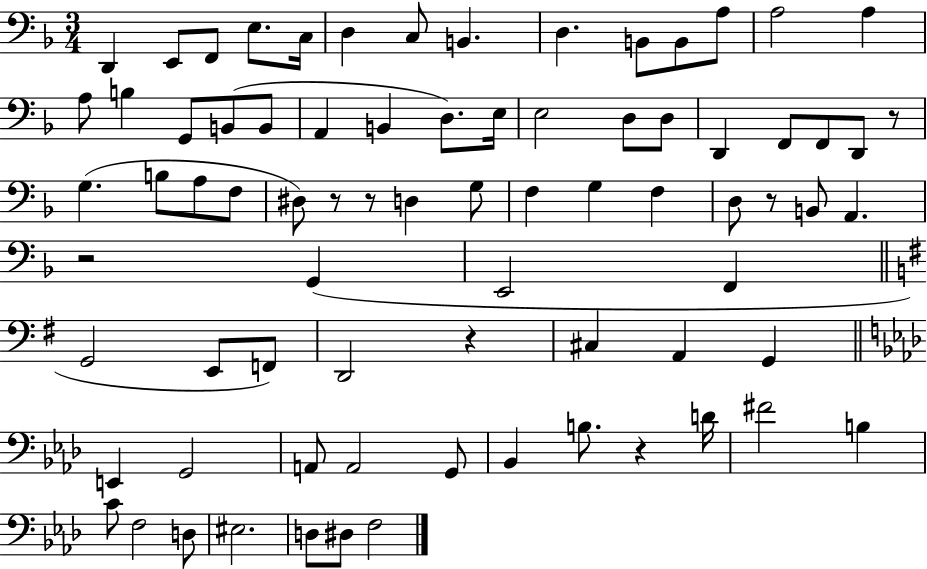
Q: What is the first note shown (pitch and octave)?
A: D2